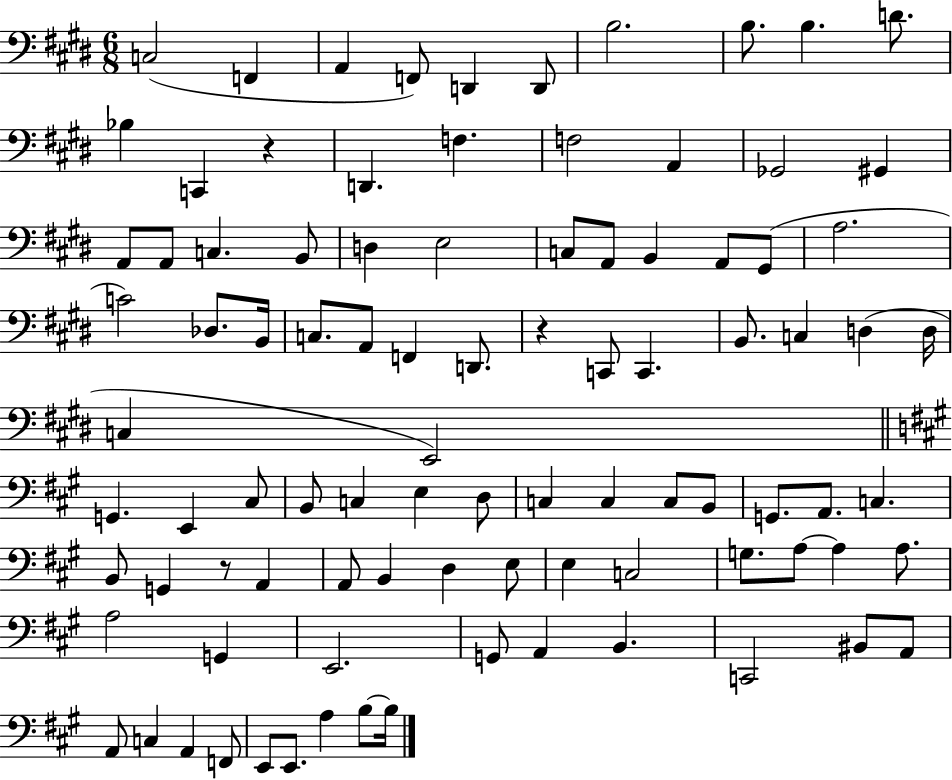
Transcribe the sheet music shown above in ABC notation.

X:1
T:
M:6/8
L:1/8
K:E clef=bass
(=C,4 =F,,2 | A,,2 =F,,) =D,,2 =D,, | B,6 | B,3/2 B,3 =D3/2 |
_B,2 =C,,2 z2 | =D,,3 =F,3 | =F,4 A,,2 | _G,,4 ^G,,2 |
A,, A,, =C,3 B,, | =D,2 E,4 | =C, A,, B,,2 A,, (G,, | A,6 |
=C4) _D,3/2 B,,/2 | =C,3/2 A,, =F,,2 =D,,3/2 | z2 =C,, =C,,3 | B,,3/2 =C,2 (=D,2 =D,/2 |
=C,2 E,,4) ||
K:A clef=bass
=G,,3 E,,2 C, | B,, =C,2 E,2 D, | =C,2 =C,2 =C, B,, | =G,,3/2 A,,3/2 =C,3 |
B,, =G,,2 z A,,2 | A,, B,,2 D,2 E, | E,2 =C,4 | =G,3/2 A,- A,2 A,3/2 |
A,4 =G,,2 | E,,6 | =G,, A,,2 B,,3 | =C,,4 ^B,, A,, |
A,, =C,2 A,,2 =F,, | E,, E,,3/2 A,2 B,- B,/2 |]